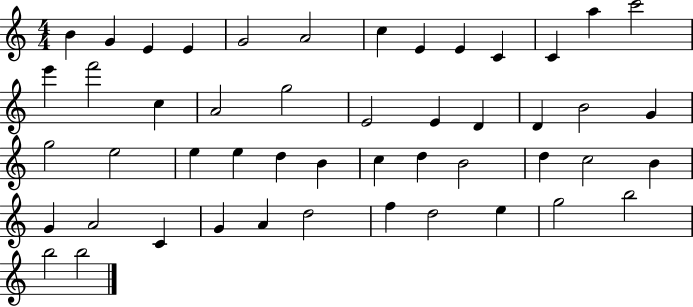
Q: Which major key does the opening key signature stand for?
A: C major